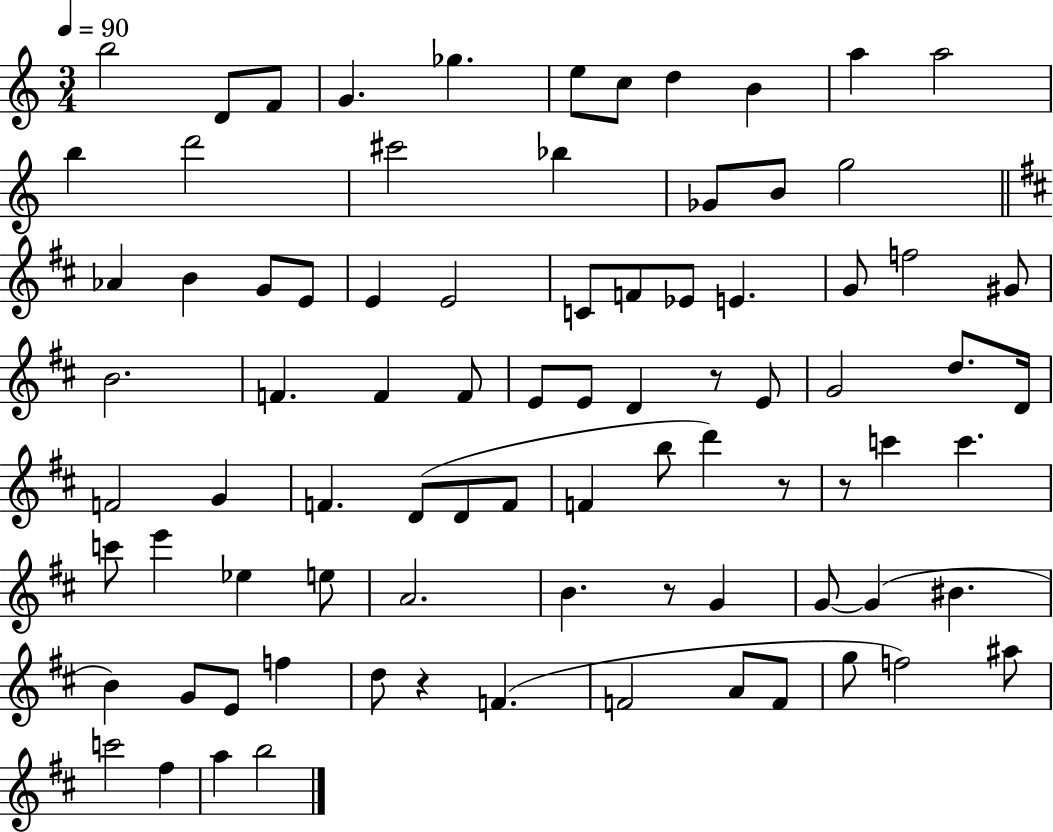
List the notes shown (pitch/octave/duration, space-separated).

B5/h D4/e F4/e G4/q. Gb5/q. E5/e C5/e D5/q B4/q A5/q A5/h B5/q D6/h C#6/h Bb5/q Gb4/e B4/e G5/h Ab4/q B4/q G4/e E4/e E4/q E4/h C4/e F4/e Eb4/e E4/q. G4/e F5/h G#4/e B4/h. F4/q. F4/q F4/e E4/e E4/e D4/q R/e E4/e G4/h D5/e. D4/s F4/h G4/q F4/q. D4/e D4/e F4/e F4/q B5/e D6/q R/e R/e C6/q C6/q. C6/e E6/q Eb5/q E5/e A4/h. B4/q. R/e G4/q G4/e G4/q B#4/q. B4/q G4/e E4/e F5/q D5/e R/q F4/q. F4/h A4/e F4/e G5/e F5/h A#5/e C6/h F#5/q A5/q B5/h